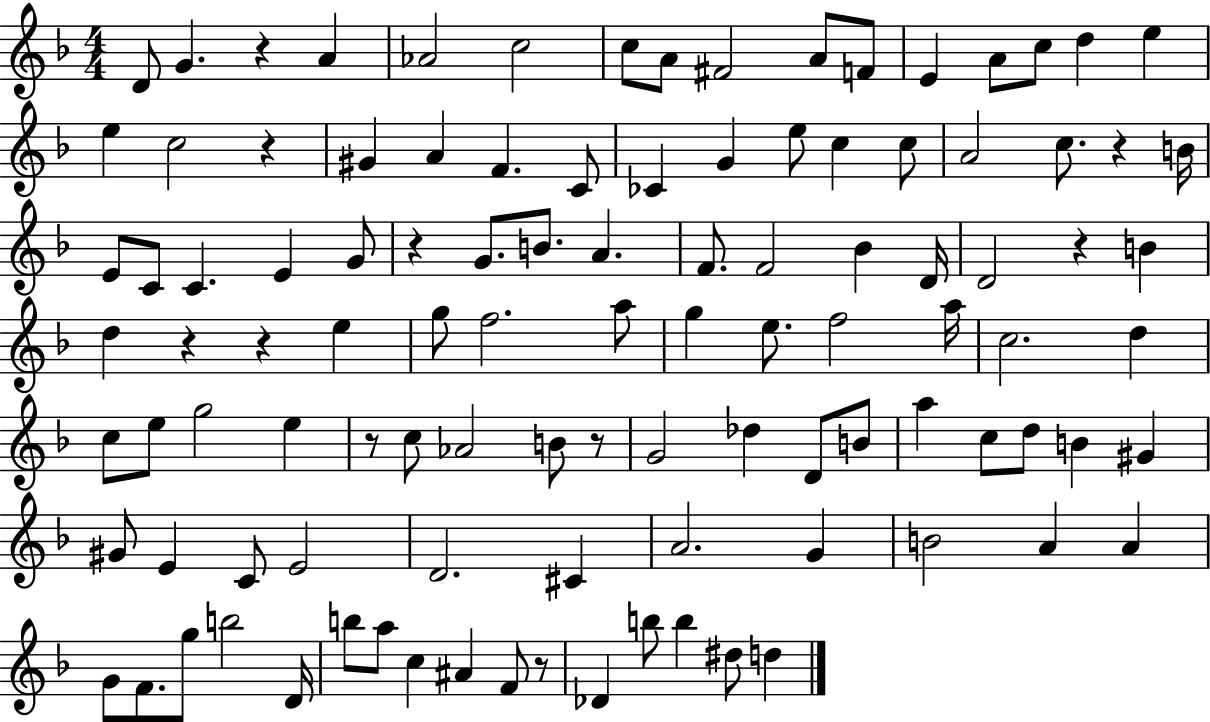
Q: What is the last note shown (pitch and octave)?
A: D5